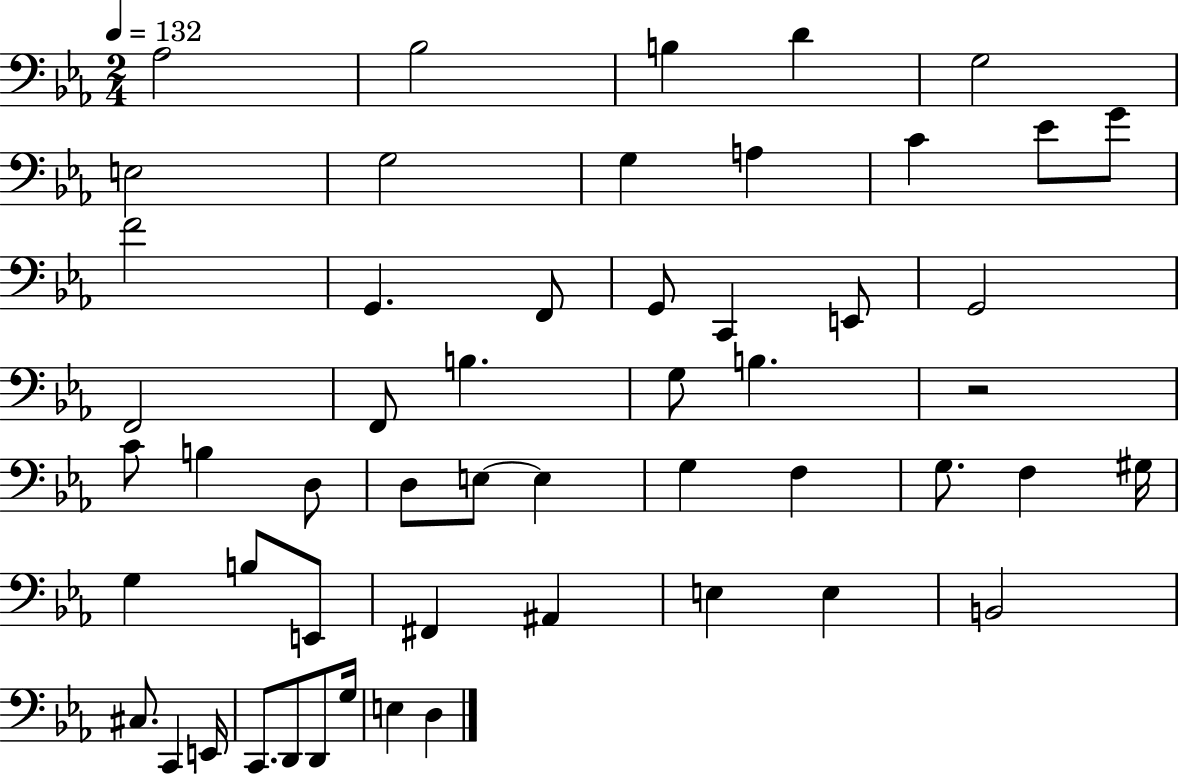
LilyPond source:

{
  \clef bass
  \numericTimeSignature
  \time 2/4
  \key ees \major
  \tempo 4 = 132
  aes2 | bes2 | b4 d'4 | g2 | \break e2 | g2 | g4 a4 | c'4 ees'8 g'8 | \break f'2 | g,4. f,8 | g,8 c,4 e,8 | g,2 | \break f,2 | f,8 b4. | g8 b4. | r2 | \break c'8 b4 d8 | d8 e8~ e4 | g4 f4 | g8. f4 gis16 | \break g4 b8 e,8 | fis,4 ais,4 | e4 e4 | b,2 | \break cis8. c,4 e,16 | c,8. d,8 d,8 g16 | e4 d4 | \bar "|."
}